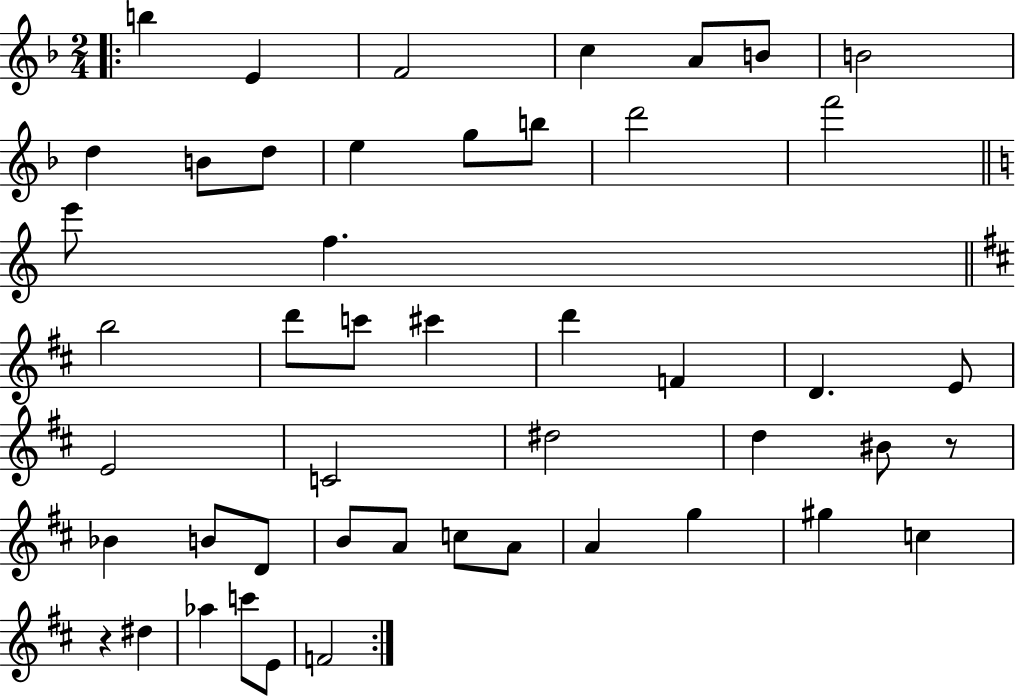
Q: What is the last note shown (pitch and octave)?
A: F4